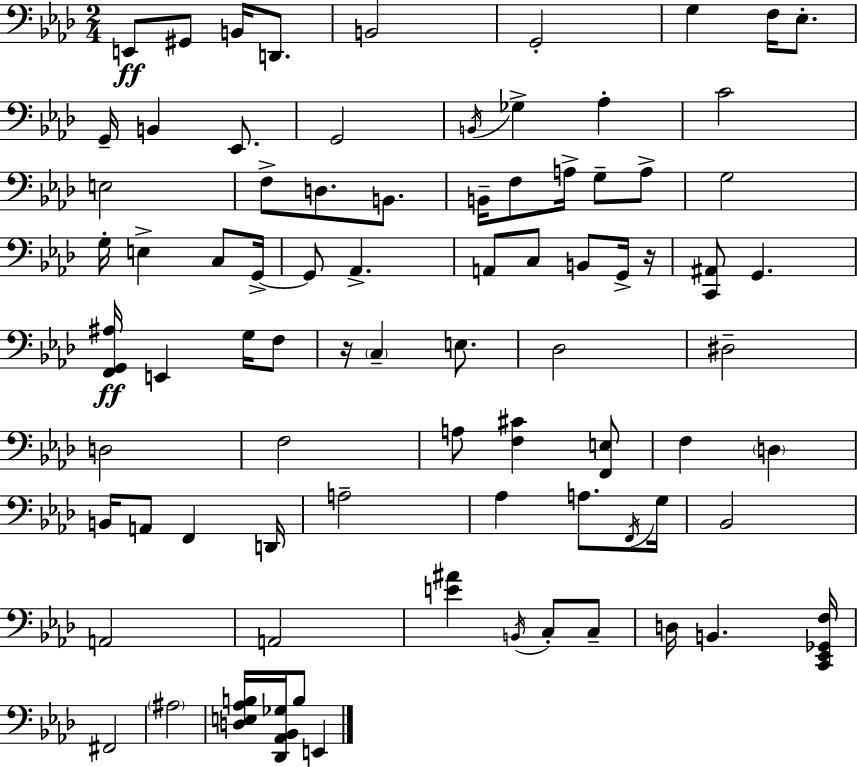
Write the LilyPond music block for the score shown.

{
  \clef bass
  \numericTimeSignature
  \time 2/4
  \key aes \major
  e,8\ff gis,8 b,16 d,8. | b,2 | g,2-. | g4 f16 ees8.-. | \break g,16-- b,4 ees,8. | g,2 | \acciaccatura { b,16 } ges4-> aes4-. | c'2 | \break e2 | f8-> d8. b,8. | b,16-- f8 a16-> g8-- a8-> | g2 | \break g16-. e4-> c8 g,16->~ | g,8 aes,4.-> | a,8 c8 b,8 g,16-> r16 | <c, ais,>8 g,4. | \break <f, g, ais>16\ff e,4 g16 f8 | r16 \parenthesize c4-- e8. | des2 | dis2-- | \break d2 | f2 | a8 <f cis'>4 <f, e>8 | f4 \parenthesize d4 | \break b,16 a,8 f,4 d,16 | a2-- | aes4 a8. \acciaccatura { f,16 } g16 | bes,2 | \break a,2 | a,2 | <e' ais'>4 \acciaccatura { b,16 } c8-. c8-- | d16 b,4. <c, ees, ges, f>16 | \break fis,2 | \parenthesize ais2 | <d e aes b>16 <des, aes, bes, ges>16 b8 e,4 | \bar "|."
}